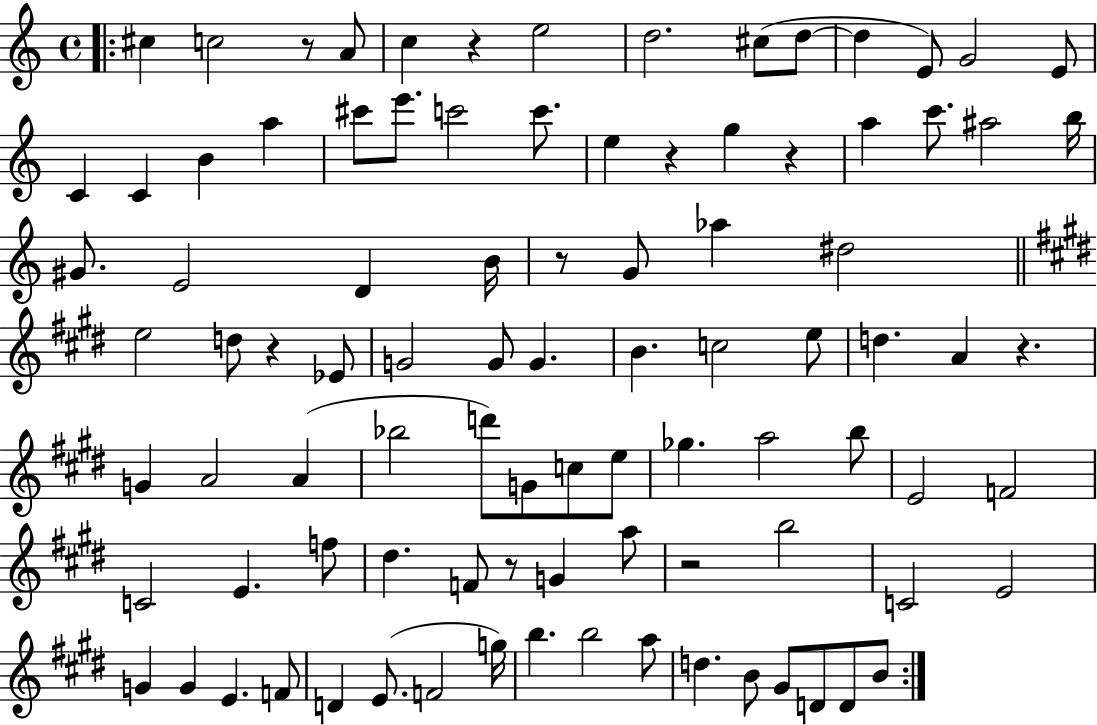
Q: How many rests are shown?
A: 9